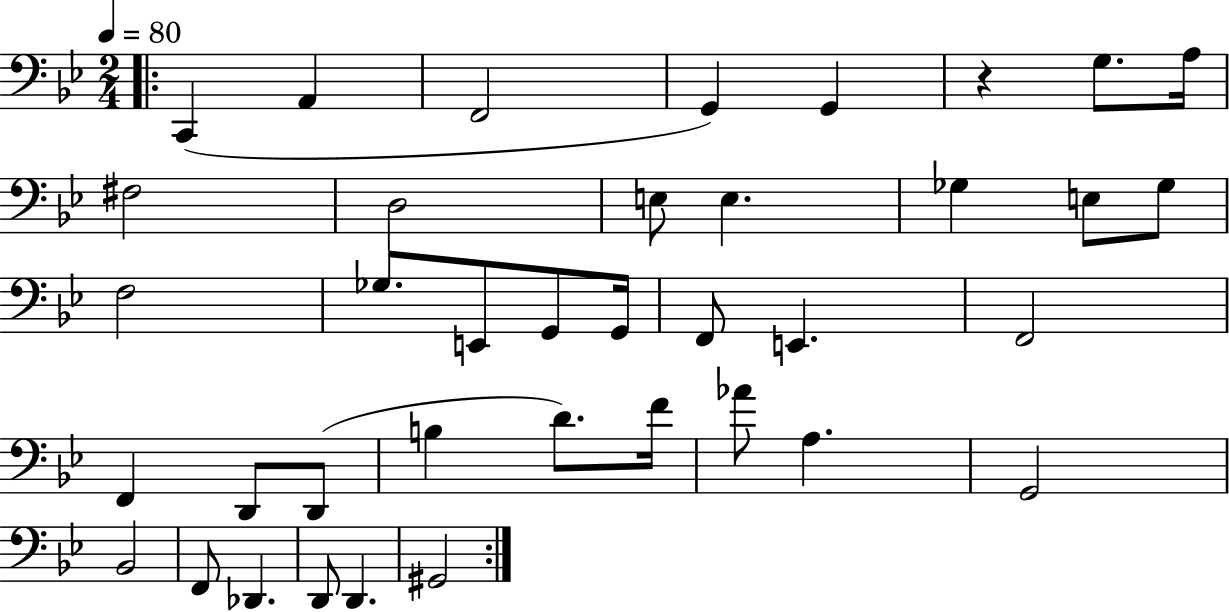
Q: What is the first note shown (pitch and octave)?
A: C2